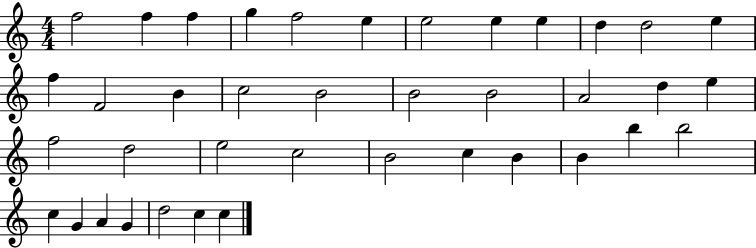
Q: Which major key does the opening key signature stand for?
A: C major